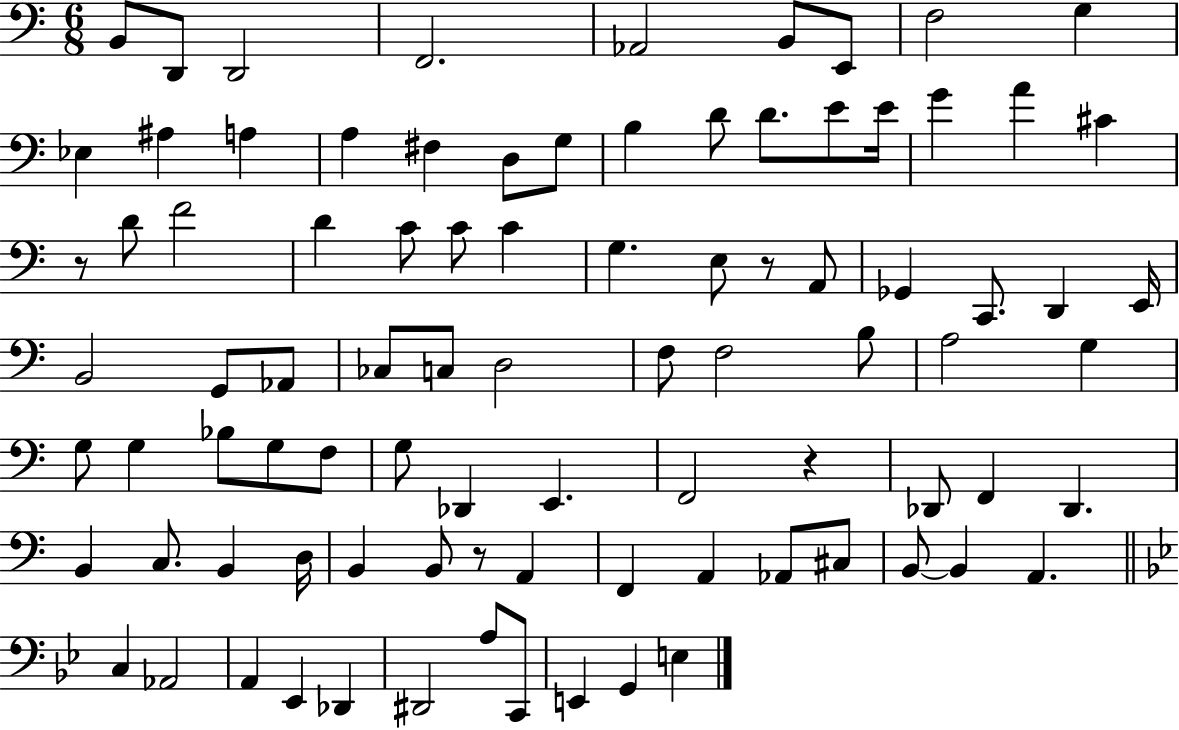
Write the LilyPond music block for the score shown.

{
  \clef bass
  \numericTimeSignature
  \time 6/8
  \key c \major
  b,8 d,8 d,2 | f,2. | aes,2 b,8 e,8 | f2 g4 | \break ees4 ais4 a4 | a4 fis4 d8 g8 | b4 d'8 d'8. e'8 e'16 | g'4 a'4 cis'4 | \break r8 d'8 f'2 | d'4 c'8 c'8 c'4 | g4. e8 r8 a,8 | ges,4 c,8. d,4 e,16 | \break b,2 g,8 aes,8 | ces8 c8 d2 | f8 f2 b8 | a2 g4 | \break g8 g4 bes8 g8 f8 | g8 des,4 e,4. | f,2 r4 | des,8 f,4 des,4. | \break b,4 c8. b,4 d16 | b,4 b,8 r8 a,4 | f,4 a,4 aes,8 cis8 | b,8~ b,4 a,4. | \break \bar "||" \break \key g \minor c4 aes,2 | a,4 ees,4 des,4 | dis,2 a8 c,8 | e,4 g,4 e4 | \break \bar "|."
}